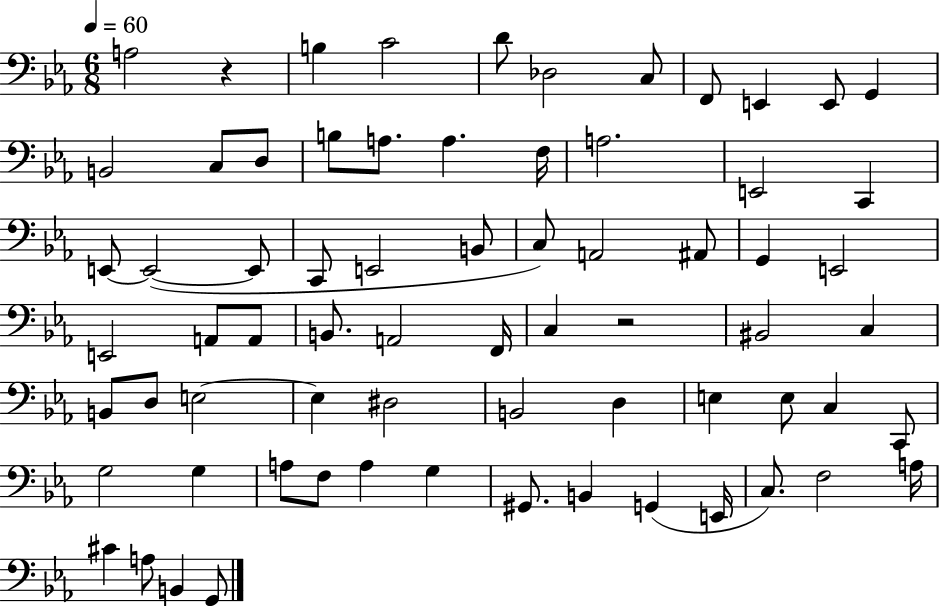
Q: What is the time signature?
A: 6/8